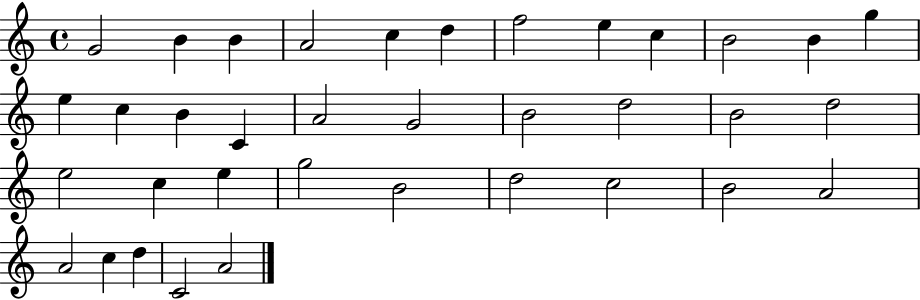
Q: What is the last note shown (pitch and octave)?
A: A4